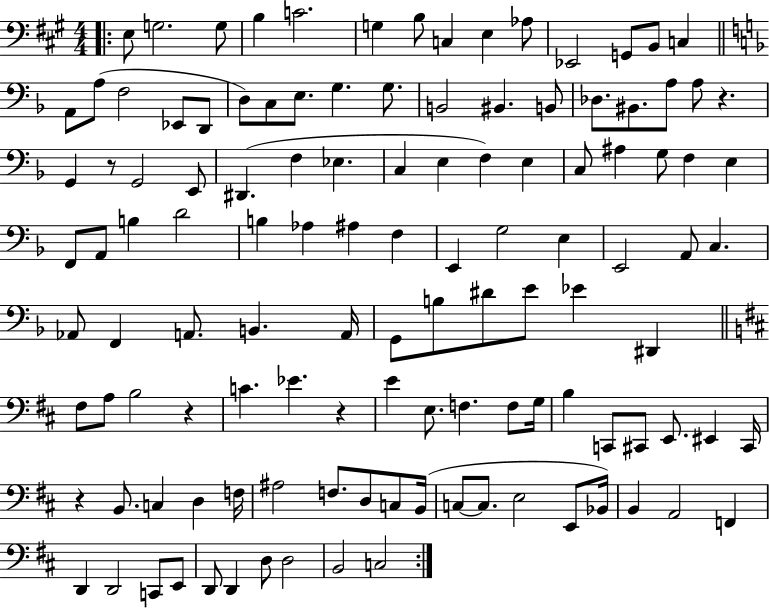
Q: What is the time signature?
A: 4/4